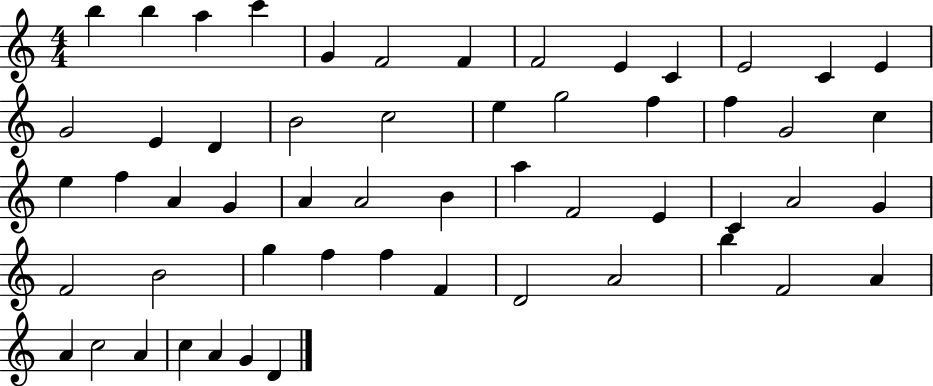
B5/q B5/q A5/q C6/q G4/q F4/h F4/q F4/h E4/q C4/q E4/h C4/q E4/q G4/h E4/q D4/q B4/h C5/h E5/q G5/h F5/q F5/q G4/h C5/q E5/q F5/q A4/q G4/q A4/q A4/h B4/q A5/q F4/h E4/q C4/q A4/h G4/q F4/h B4/h G5/q F5/q F5/q F4/q D4/h A4/h B5/q F4/h A4/q A4/q C5/h A4/q C5/q A4/q G4/q D4/q